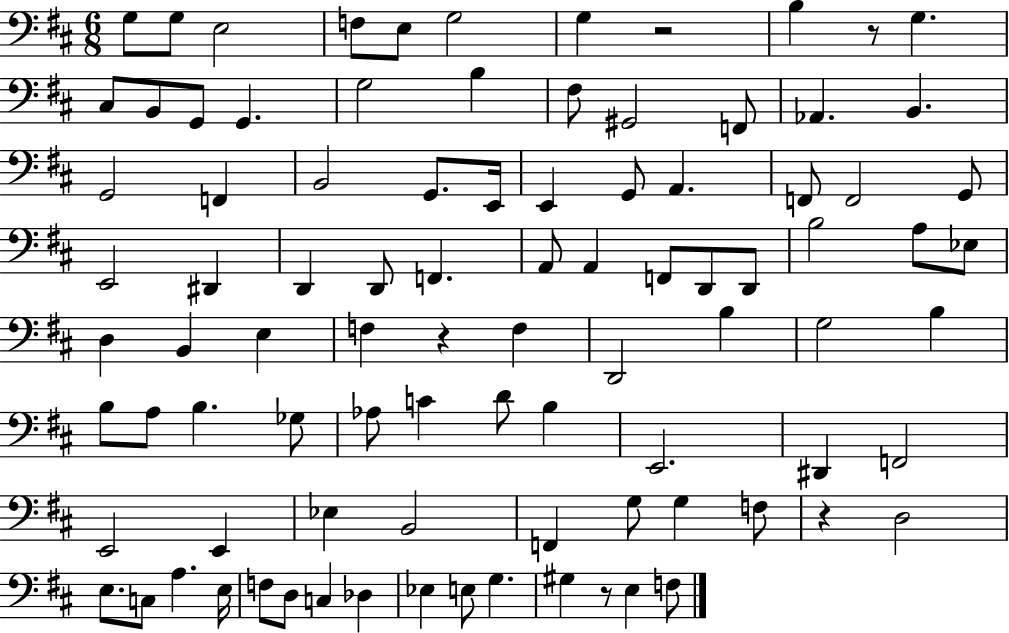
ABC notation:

X:1
T:
M:6/8
L:1/8
K:D clef=bass
G, G, E,4 | =F, E, G,4 | G,2 z4 | B,2 z G,3 |
C, B,, G,, G,,3 | G,4 B,2 | F, ^G,,4 =F,, | _A,,3 B,,3 |
G,,4 =F,,2 | B,,4 G,,3/2 E,,/2 | E,,2 G,, A,,3 | =F,, =F,,4 G,, |
E,,4 ^D,,2 | D,,2 D,, =F,,3 | A,, A,,2 =F,, D,, D,, | B,4 A, _E, |
D,2 B,,2 E,2 | =F,2 z2 =F,2 | D,,4 B,2 | G,4 B,2 |
B, A, B,3 _G, | _A, =C2 D B,2 | E,,6 | ^D,,2 =F,,4 |
E,,4 E,,2 | _E,2 B,,4 | =F,,2 G, G,2 =F, | z2 D,4 |
E,3/2 =C, A,3 E,/2 | =F, D, =C,2 _D,2 | _E,2 =E, G,3 | ^G,2 z E,2 =F, |]